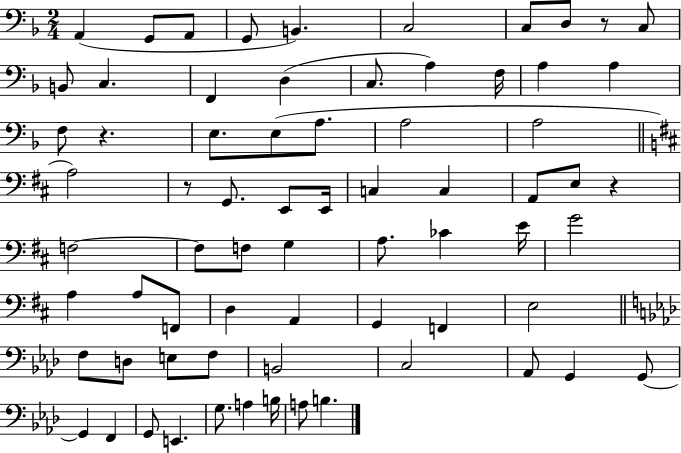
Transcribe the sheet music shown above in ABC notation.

X:1
T:
M:2/4
L:1/8
K:F clef=bass
(A,,2 G,, A,, | G,, =B,,3) | C,4 | C, D, z C, |
=B,, C,3 | F,,2 (D,2 | C,3/2 A,2) F,/2 | A,2 A,2 |
F, z3 | E,3/2 (E, A,3/2 | A,4 | A,4 ||
K:Bm clef=bass
A,4) | z G,,3/2 E,, E,,/2 | =C,2 =C,2 | A,, E, z2 |
=F,4- | =F, =F, G,2 | A,3/2 _C2 E/2 | G4 |
A,2 A, =F,, | D,2 A,,2 | G,,2 =F,,2 | E,4 ||
K:Fm clef=bass
F, =D, =E, F, | =B,,4 | C,4 | A,, G,,2 G,,- |
G,,2 F,,2 | G,, =E,,3 | G,3/2 =A,2 =B,/2 | =A, =B,3 |]